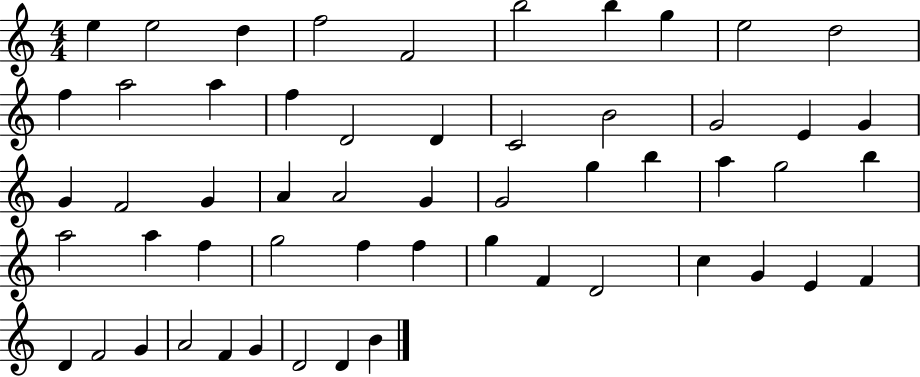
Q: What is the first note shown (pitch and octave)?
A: E5